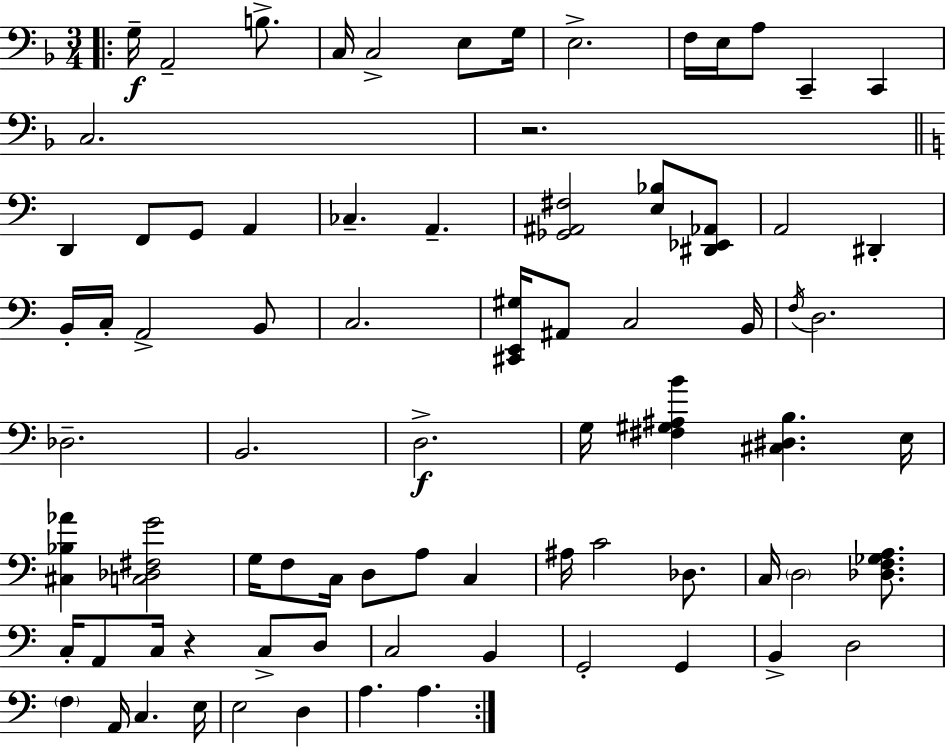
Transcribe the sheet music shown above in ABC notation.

X:1
T:
M:3/4
L:1/8
K:F clef=bass
|: !f!!tenuto!G,/2 !tenuto!A,,4 !accent!=B,3/2 | C,/2 !accent!C,4 E, G,/2 | !accent!E,6 | F,/2 E,/2 A, !tenuto!C,,2 C,,2 |
C,6 | z6 ||
K:C clef=bass
D,,2 F,, G,, A,,2 | !tenuto!_C,3 !tenuto!A,,3 | [_G,,^A,,^F,]4 [E,_B,] [^D,,_E,,_A,,] | A,,4 .^D,,2 |
.B,,/2 .C,/2 !accent!A,,4 B,, | C,6 | [^C,,E,,^G,]/2 ^A,, =C,4 B,,/2 | {/F,/2} D,6 |
!tenuto!_D,6 | B,,6 | !f!!accent!D,6 | G,/2 [^F,^G,^A,B]2 [^C,^D,B,]3 E,/2 |
[^C,_B,_A]2 [=C,_D,^F,G]4 | G,/2 F, C,/2 D, A, C,2 | ^A,/2 C4 _D,3/2 | C,/2 D,4 [_D,F,_G,A,]3/2 |
.C,/2 A,, C,/2 z2 !accent!C, D, | C,4 B,,2 | .G,,4 G,,2 | !accent!B,,2 D,4 |
F,2 A,,/2 C,3 E,/2 | E,4 D,2 | A,3 A,3 :|